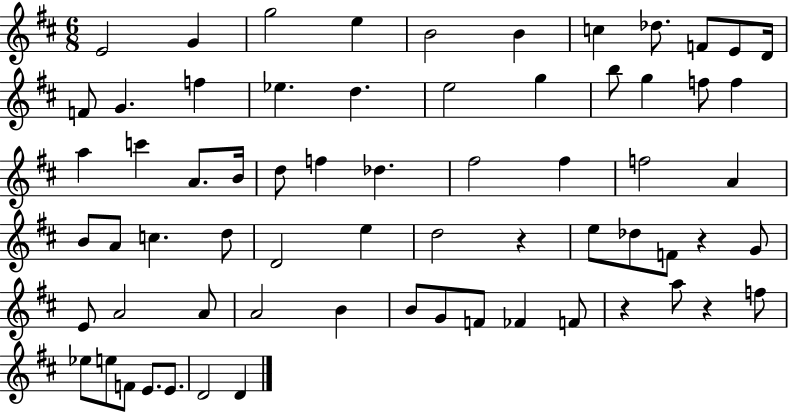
{
  \clef treble
  \numericTimeSignature
  \time 6/8
  \key d \major
  e'2 g'4 | g''2 e''4 | b'2 b'4 | c''4 des''8. f'8 e'8 d'16 | \break f'8 g'4. f''4 | ees''4. d''4. | e''2 g''4 | b''8 g''4 f''8 f''4 | \break a''4 c'''4 a'8. b'16 | d''8 f''4 des''4. | fis''2 fis''4 | f''2 a'4 | \break b'8 a'8 c''4. d''8 | d'2 e''4 | d''2 r4 | e''8 des''8 f'8 r4 g'8 | \break e'8 a'2 a'8 | a'2 b'4 | b'8 g'8 f'8 fes'4 f'8 | r4 a''8 r4 f''8 | \break ees''8 e''8 f'8 e'8. e'8. | d'2 d'4 | \bar "|."
}